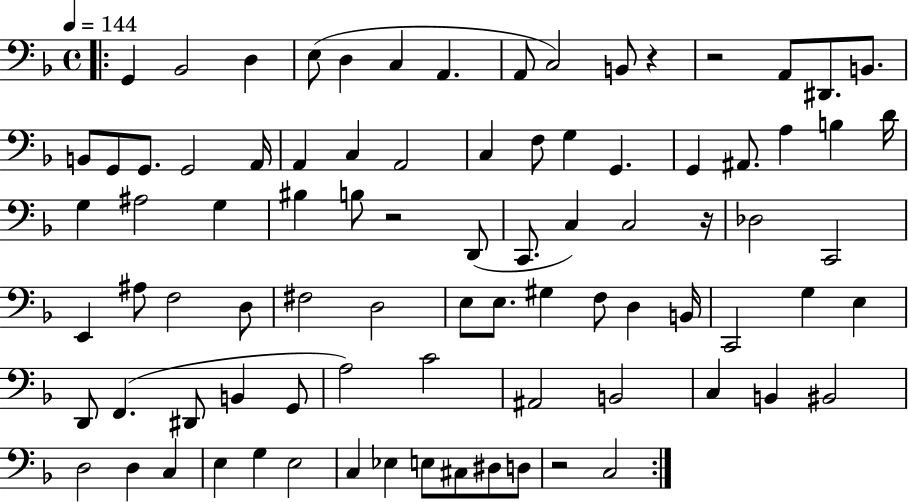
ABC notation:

X:1
T:
M:C
L:1/8
Q:1/4=144
K:F clef=bass
|: G,,2 B,,4 D,2 | (E, D,2 C,2 A,,3 | A,, C,4) =B,, z2 | z4 A,, ^D,,3/2 =B,,3/2 |
=B,, G,, G,,3/2 G,,4 A,,/2 | A,,2 C,2 A,,4 | C,2 F, G,2 G,,3 | G,,2 ^A,,3/2 =A,2 =B,2 D/2 |
G,2 ^A,4 G,2 | ^B,2 =B, z4 (D,, | C,,3/2 C,2) C,4 z/2 | _D,4 C,,4 |
E,,2 ^A, F,4 D, | ^F,4 D,4 | E, E,3/2 ^G,2 F, D,2 =B,,/2 | C,,4 G,2 E,2 |
D,, (F,,3 ^D,, =B,,2 G,, | A,4) C4 | ^A,,4 =B,,4 | C,2 =B,,2 ^B,,4 |
D,4 D,2 C,2 | E,2 G,2 E,4 | C,2 _E,2 =E, ^C, ^D, =D, | z4 C,4 :|